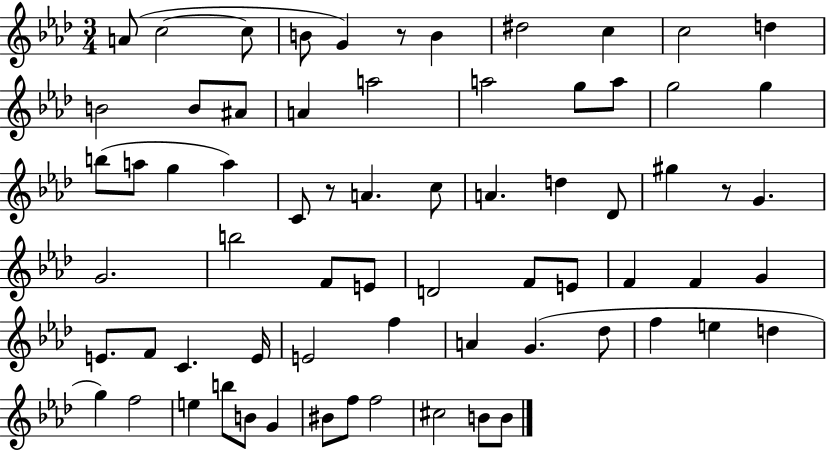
{
  \clef treble
  \numericTimeSignature
  \time 3/4
  \key aes \major
  a'8( c''2~ c''8 | b'8 g'4) r8 b'4 | dis''2 c''4 | c''2 d''4 | \break b'2 b'8 ais'8 | a'4 a''2 | a''2 g''8 a''8 | g''2 g''4 | \break b''8( a''8 g''4 a''4) | c'8 r8 a'4. c''8 | a'4. d''4 des'8 | gis''4 r8 g'4. | \break g'2. | b''2 f'8 e'8 | d'2 f'8 e'8 | f'4 f'4 g'4 | \break e'8. f'8 c'4. e'16 | e'2 f''4 | a'4 g'4.( des''8 | f''4 e''4 d''4 | \break g''4) f''2 | e''4 b''8 b'8 g'4 | bis'8 f''8 f''2 | cis''2 b'8 b'8 | \break \bar "|."
}